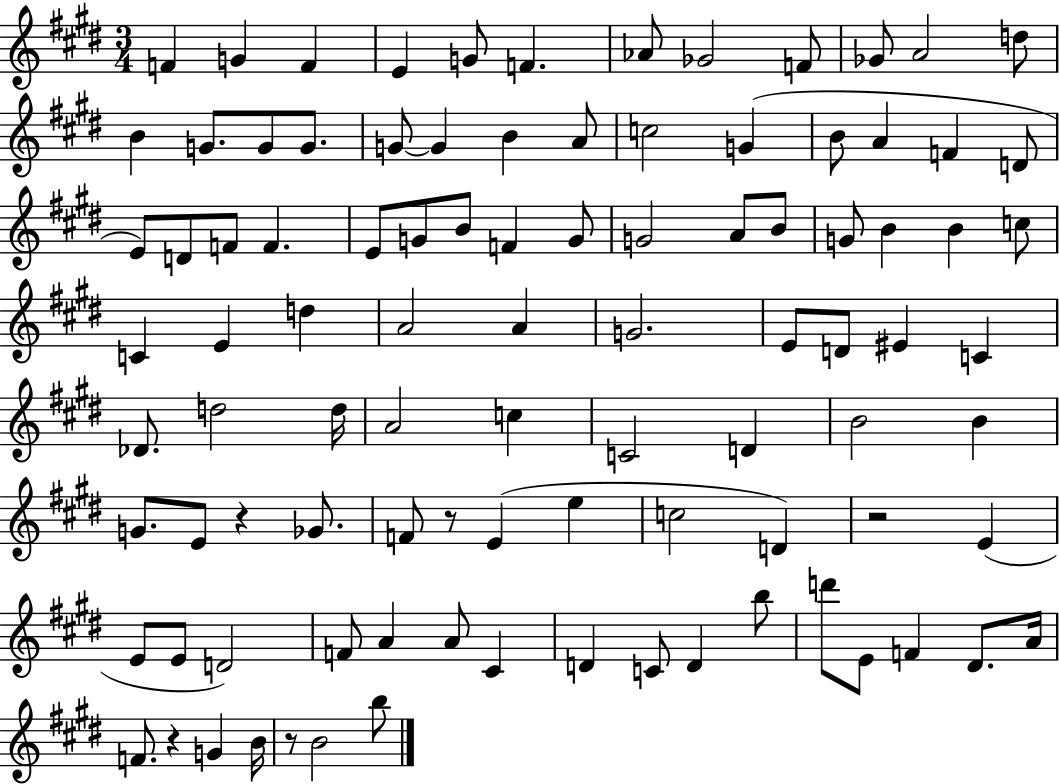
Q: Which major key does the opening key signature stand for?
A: E major